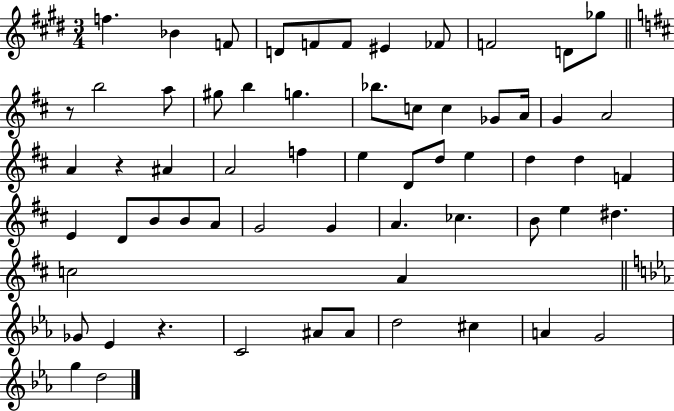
X:1
T:
M:3/4
L:1/8
K:E
=f3 _B2 =F | =D =F =F ^E2 _F | =F4 =D _g ||
K:Bm
z b4 a | ^g b2 =g3 | _b3/2 =c =c2 _G A/2 | G2 A4 |
A2 z2 ^A2 | A4 =f2 | e2 D d e2 | d2 d2 =F2 |
E2 D B B A | G4 G2 | A3 _c3 | B e2 ^d3 |
=c4 A2 ||
K:Cm
_G E2 z3 | C4 ^A ^A | d4 ^c2 | =A2 G4 |
g2 d4 |]